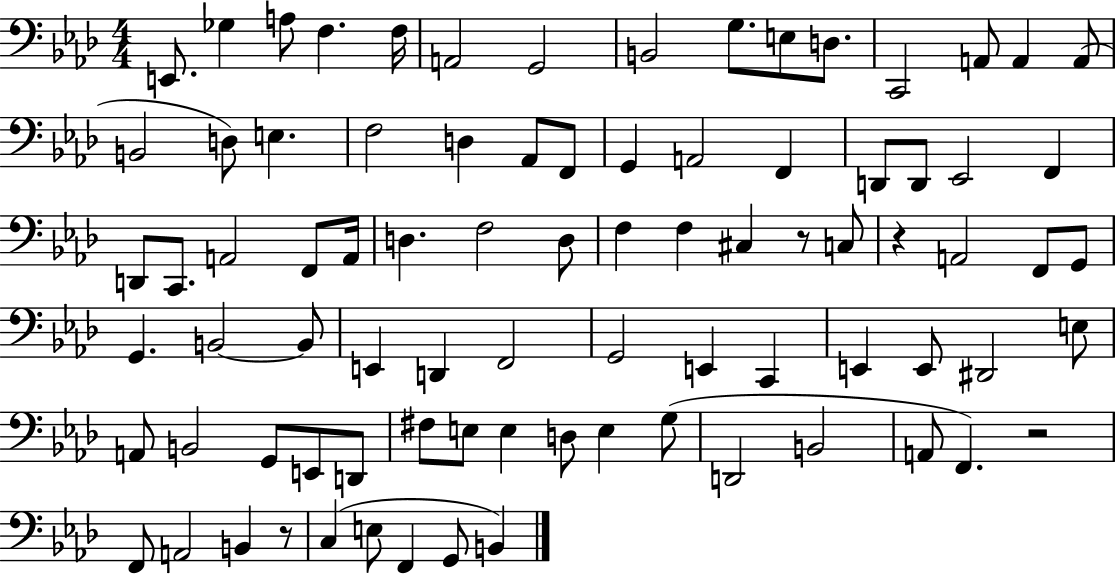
E2/e. Gb3/q A3/e F3/q. F3/s A2/h G2/h B2/h G3/e. E3/e D3/e. C2/h A2/e A2/q A2/e B2/h D3/e E3/q. F3/h D3/q Ab2/e F2/e G2/q A2/h F2/q D2/e D2/e Eb2/h F2/q D2/e C2/e. A2/h F2/e A2/s D3/q. F3/h D3/e F3/q F3/q C#3/q R/e C3/e R/q A2/h F2/e G2/e G2/q. B2/h B2/e E2/q D2/q F2/h G2/h E2/q C2/q E2/q E2/e D#2/h E3/e A2/e B2/h G2/e E2/e D2/e F#3/e E3/e E3/q D3/e E3/q G3/e D2/h B2/h A2/e F2/q. R/h F2/e A2/h B2/q R/e C3/q E3/e F2/q G2/e B2/q